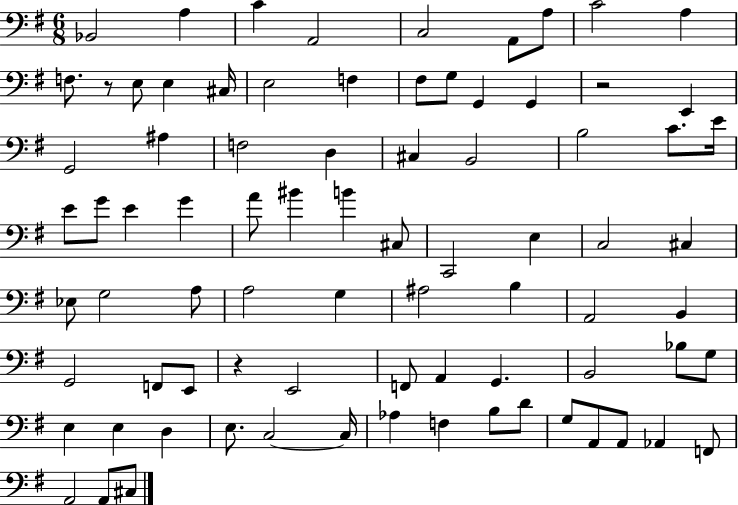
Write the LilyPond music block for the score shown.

{
  \clef bass
  \numericTimeSignature
  \time 6/8
  \key g \major
  bes,2 a4 | c'4 a,2 | c2 a,8 a8 | c'2 a4 | \break f8. r8 e8 e4 cis16 | e2 f4 | fis8 g8 g,4 g,4 | r2 e,4 | \break g,2 ais4 | f2 d4 | cis4 b,2 | b2 c'8. e'16 | \break e'8 g'8 e'4 g'4 | a'8 bis'4 b'4 cis8 | c,2 e4 | c2 cis4 | \break ees8 g2 a8 | a2 g4 | ais2 b4 | a,2 b,4 | \break g,2 f,8 e,8 | r4 e,2 | f,8 a,4 g,4. | b,2 bes8 g8 | \break e4 e4 d4 | e8. c2~ c16 | aes4 f4 b8 d'8 | g8 a,8 a,8 aes,4 f,8 | \break a,2 a,8 cis8 | \bar "|."
}